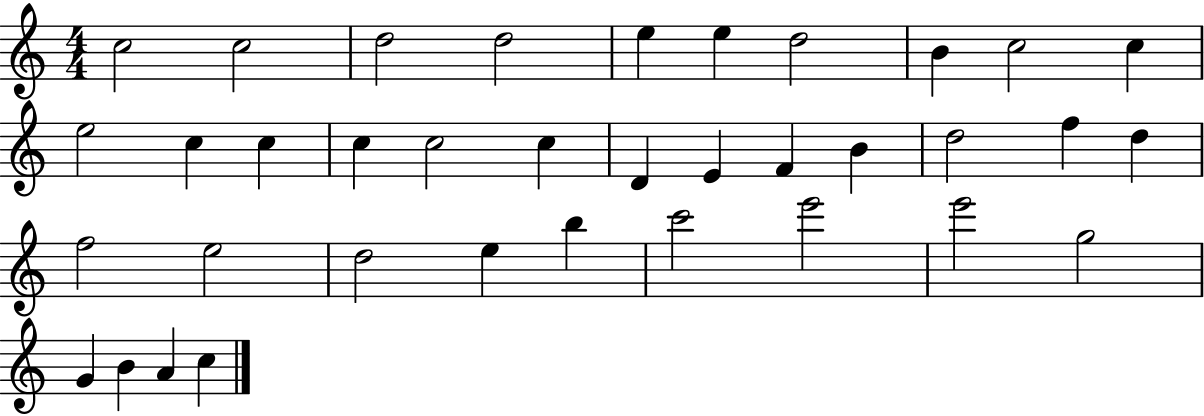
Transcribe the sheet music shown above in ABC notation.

X:1
T:
M:4/4
L:1/8
K:C
c4 c4 | d4 d4 | e2 e2 d4 | B2 c4 c2 |
e4 c2 c2 | c2 c4 c2 | D2 E2 F2 B2 | d4 f2 d2 |
f4 e4 | d4 e2 b2 | c'4 e'4 | e'4 g4 |
G2 B2 A2 c2 |]